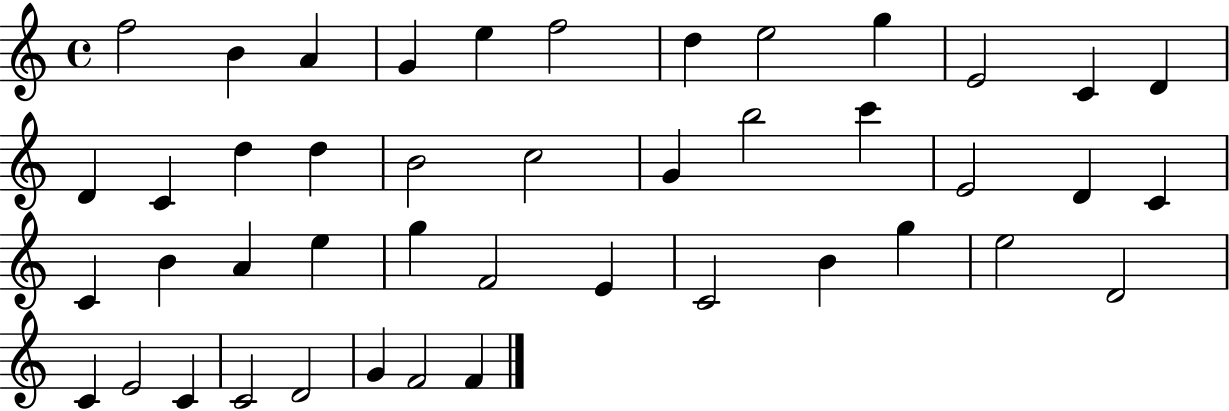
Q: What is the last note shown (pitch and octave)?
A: F4